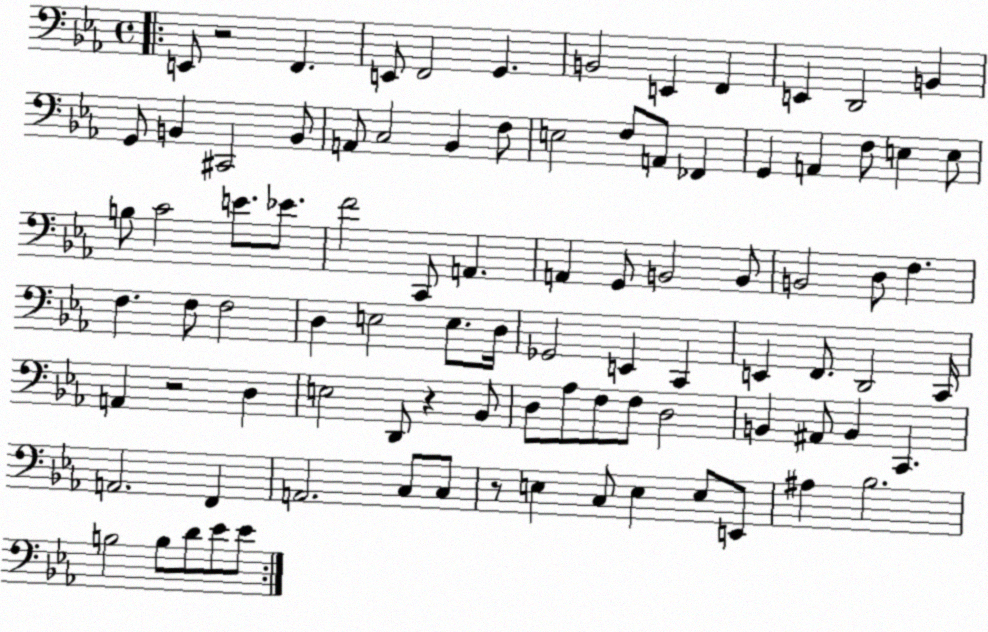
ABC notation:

X:1
T:
M:C
L:1/8
K:Eb clef=bass
|: =E,, z4 F,,3 | =E,, F,,4 G,,3 | =B,,4 =E,,2 F,,2 | =E,,2 D,,4 =B,,2 |
G,, =B,,2 ^C,,4 =B,, | =A,, C,4 B,,2 F, | =E,4 F, =A,, _F,,2 | G,,2 =A,,2 F, =E,2 =E, |
=B, C4 =E3/2 _E3/2 | F4 C,, =A,,3 | =A,,2 G,, =B,,4 =B,, | =B,,4 D, F,3 |
F,3 F, F,4 | D,2 =E,4 =E,3/2 D,/2 | _G,,4 =E,,2 C,,2 | =E,,2 F,,3/2 D,,4 C,,/2 |
=A,,2 z4 D,2 | =E,4 D,, z2 B,, | D, A, F, F, D,4 | =B,,2 ^A,, =B,,2 C,,3 |
=A,,6 F,,2 | =A,,6 C, C, | z =E,2 C, =E,2 =E, =E,, | ^A,2 B,6 |
=B,4 =B, D E E :|